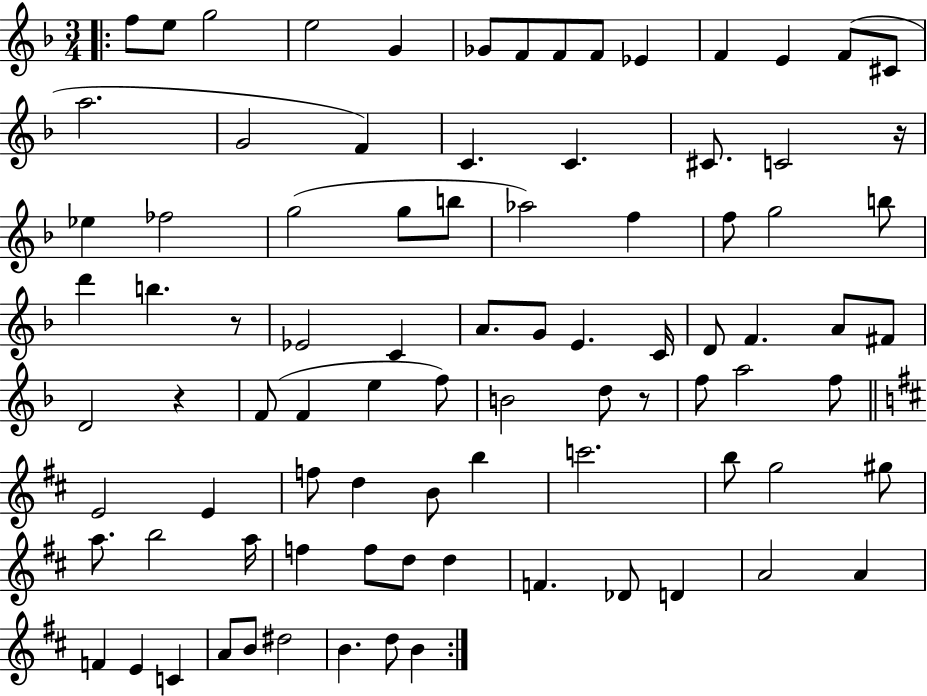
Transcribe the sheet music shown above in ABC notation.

X:1
T:
M:3/4
L:1/8
K:F
|: f e g4 | e4 G2 | _G F F F _E2 | F2 E2 (F ^C |
a6 | G4 F2) | C3 C3 | ^C3/2 =C4 z/2 |
_e2 _f4 | (g4 g =b | _a4) f2 | f g4 =b |
d'2 =b3 z | _E4 C2 | A3/2 G E3 C/2 | D F3 A ^F |
D4 z2 | (F F2 e2 f) | =B4 d z | f a4 f ||
K:Bm
E4 E2 | =f d2 B b2 | =c'6 | b g4 ^g |
a3/2 b4 a/2 | =f2 =f d d2 | =F3 _D =D2 | A4 A2 |
=F2 E2 =C2 | A B ^d4 | B3 d B2 :|